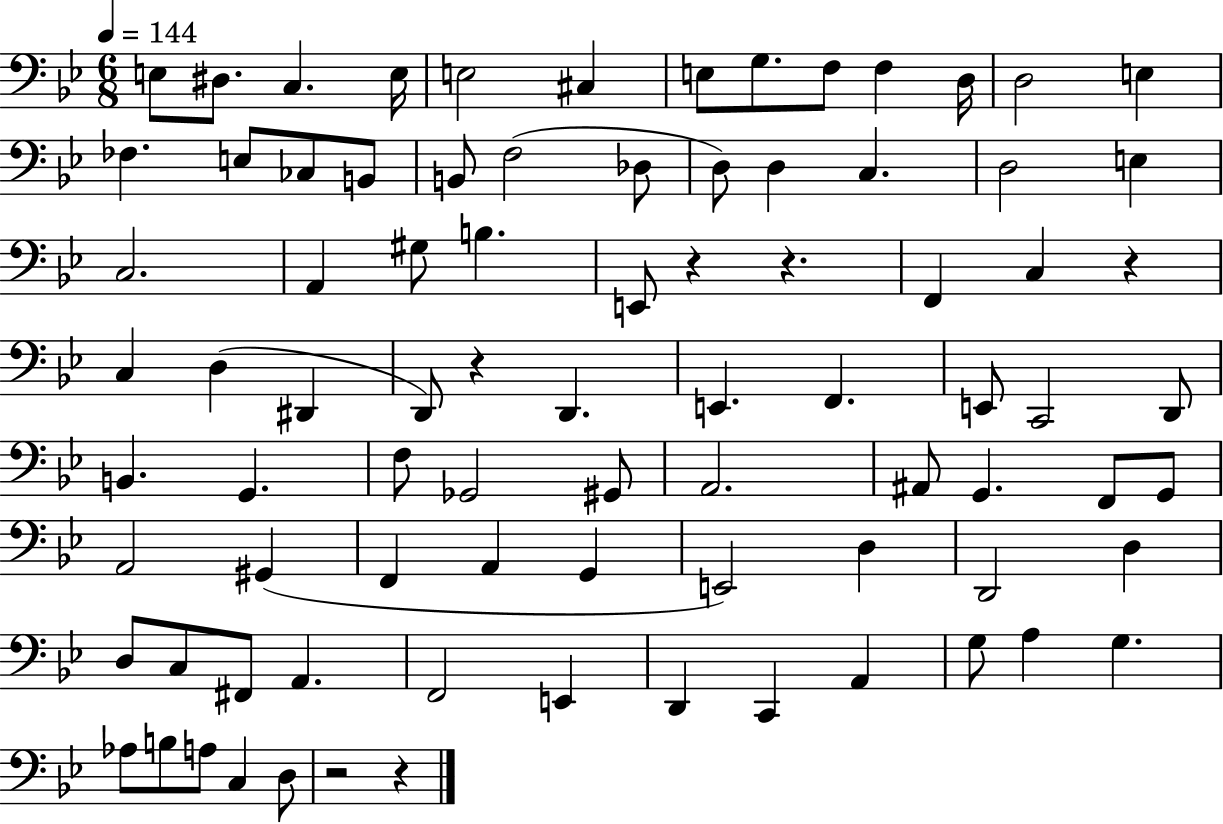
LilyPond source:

{
  \clef bass
  \numericTimeSignature
  \time 6/8
  \key bes \major
  \tempo 4 = 144
  e8 dis8. c4. e16 | e2 cis4 | e8 g8. f8 f4 d16 | d2 e4 | \break fes4. e8 ces8 b,8 | b,8 f2( des8 | d8) d4 c4. | d2 e4 | \break c2. | a,4 gis8 b4. | e,8 r4 r4. | f,4 c4 r4 | \break c4 d4( dis,4 | d,8) r4 d,4. | e,4. f,4. | e,8 c,2 d,8 | \break b,4. g,4. | f8 ges,2 gis,8 | a,2. | ais,8 g,4. f,8 g,8 | \break a,2 gis,4( | f,4 a,4 g,4 | e,2) d4 | d,2 d4 | \break d8 c8 fis,8 a,4. | f,2 e,4 | d,4 c,4 a,4 | g8 a4 g4. | \break aes8 b8 a8 c4 d8 | r2 r4 | \bar "|."
}